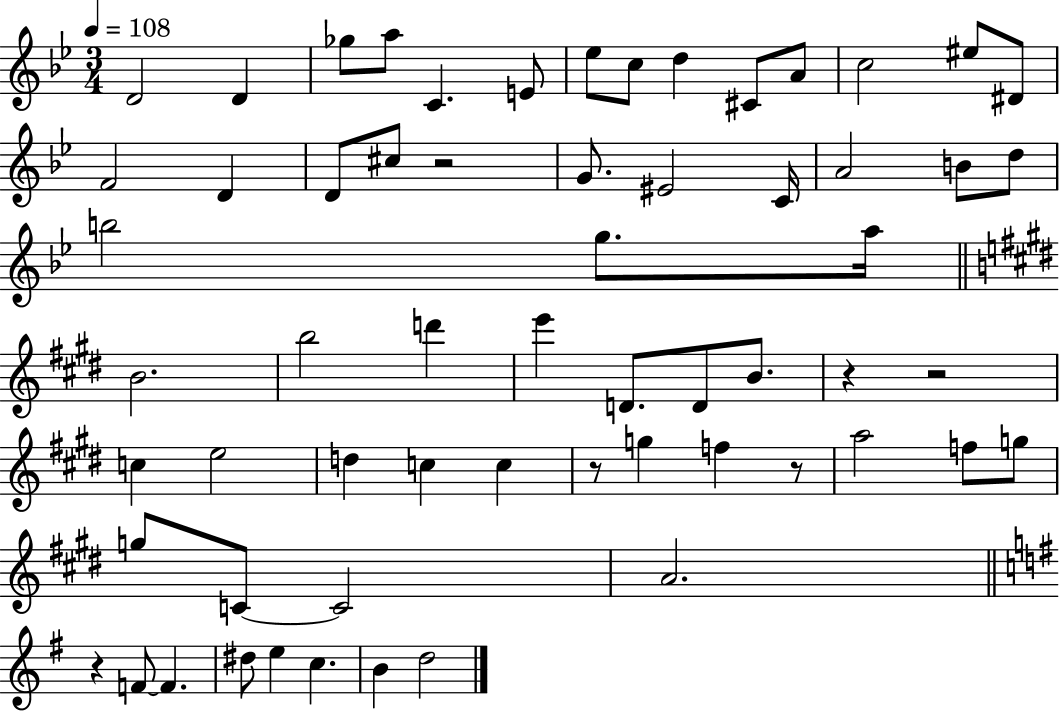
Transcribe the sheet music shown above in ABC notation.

X:1
T:
M:3/4
L:1/8
Q:1/4=108
K:Bb
D4 D2 | _g a C3 =E | e c d2 ^C A | c4 ^e ^D |
F4 D2 | D ^c z4 | G3/2 ^E4 C/2 | A4 =B d |
=b4 g3/2 a/2 ||
K:E
B6 | b4 =d'2 | e'2 =D3/2 =D B3/2 | z2 z4 |
=c2 e4 | =d2 =c2 =c2 | z =g2 =f2 z | a4 =f =g |
=g =C- =C4 | A6 ||
K:G
z2 =F- =F3 | ^d e2 c3 | B2 d4 |]